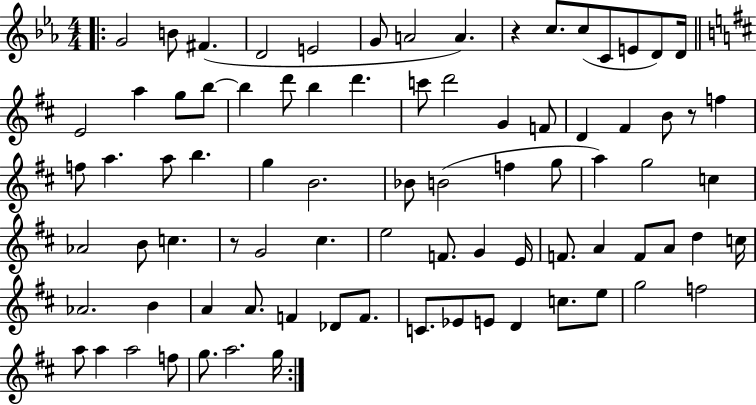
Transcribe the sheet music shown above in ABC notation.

X:1
T:
M:4/4
L:1/8
K:Eb
|: G4 =B (^F3 | D4 =E4 | G =A4 =A3) | z2 c3/2 (c C =E D) D/2 ||
K:D
E4 a2 g b- | b2 d' b2 d'3 | =c' d'4 G2 =F | D2 F2 B z =f2 |
=f a3 a b3 | g2 B6 | _B (=B4 =f2 g | a2) g4 =c2 |
_A4 B =c3 | z G4 c3 | e4 =F3/2 G2 E/2 | =F3/2 A2 =F A d2 =c/2 |
_A6 B2 | A2 A3/2 =F2 _D =F3/2 | =C3/2 _E =E D2 =c3/2 =e | g4 =f4 |
a a2 a4 =f | g3/2 a6 g/2 :|